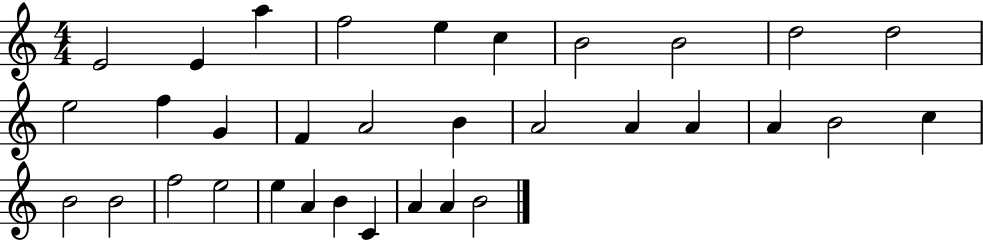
X:1
T:
M:4/4
L:1/8
K:C
E4 E2 a2 | f4 e2 c2 | B4 B4 | d4 d4 |
e4 f2 G2 | F2 A4 B2 | A4 A2 A2 | A2 B4 c2 |
B4 B4 | f4 e4 | e2 A2 B2 C2 | A2 A2 B4 |]